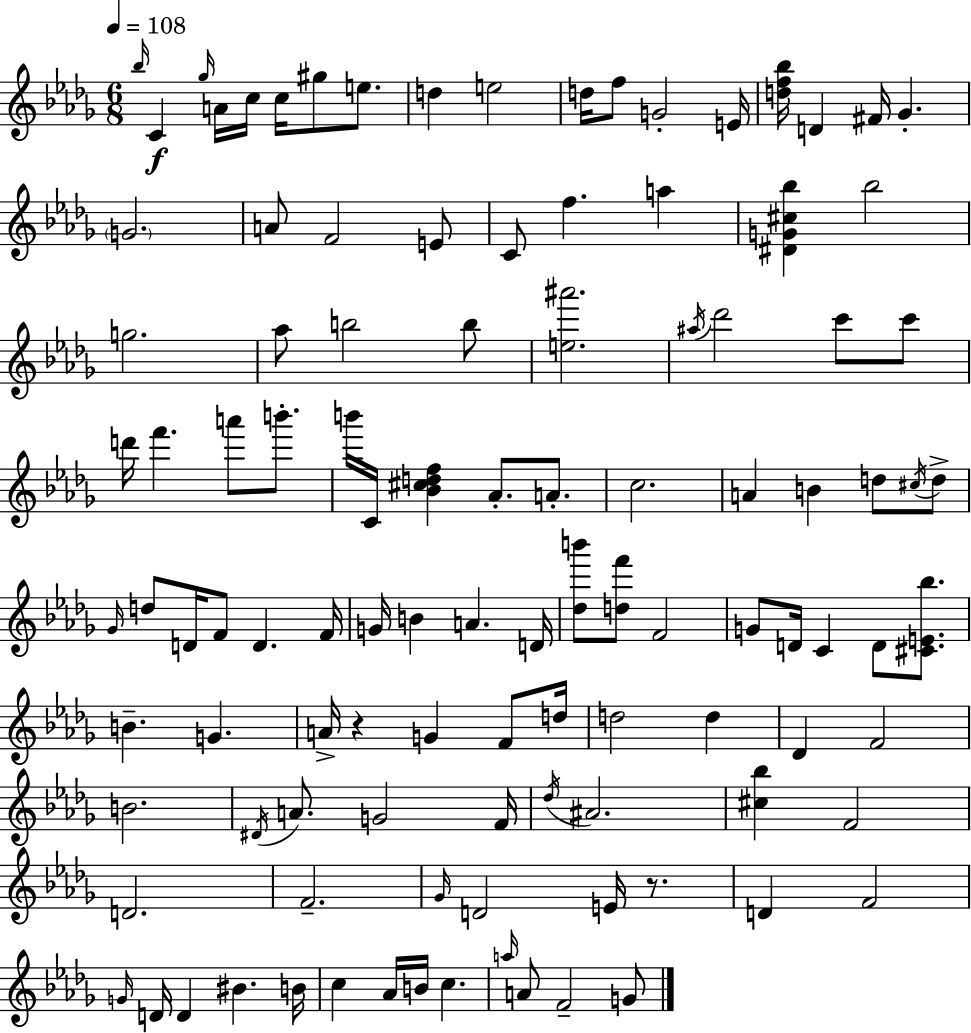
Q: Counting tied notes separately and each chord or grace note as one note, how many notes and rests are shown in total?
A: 110